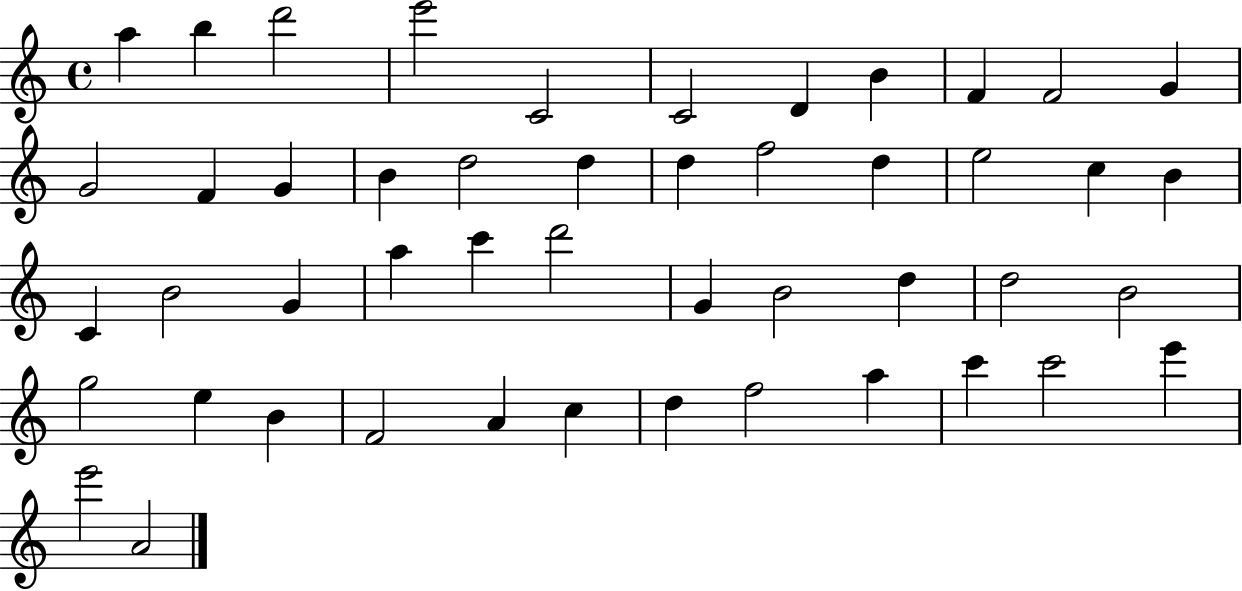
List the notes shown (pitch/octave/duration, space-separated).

A5/q B5/q D6/h E6/h C4/h C4/h D4/q B4/q F4/q F4/h G4/q G4/h F4/q G4/q B4/q D5/h D5/q D5/q F5/h D5/q E5/h C5/q B4/q C4/q B4/h G4/q A5/q C6/q D6/h G4/q B4/h D5/q D5/h B4/h G5/h E5/q B4/q F4/h A4/q C5/q D5/q F5/h A5/q C6/q C6/h E6/q E6/h A4/h